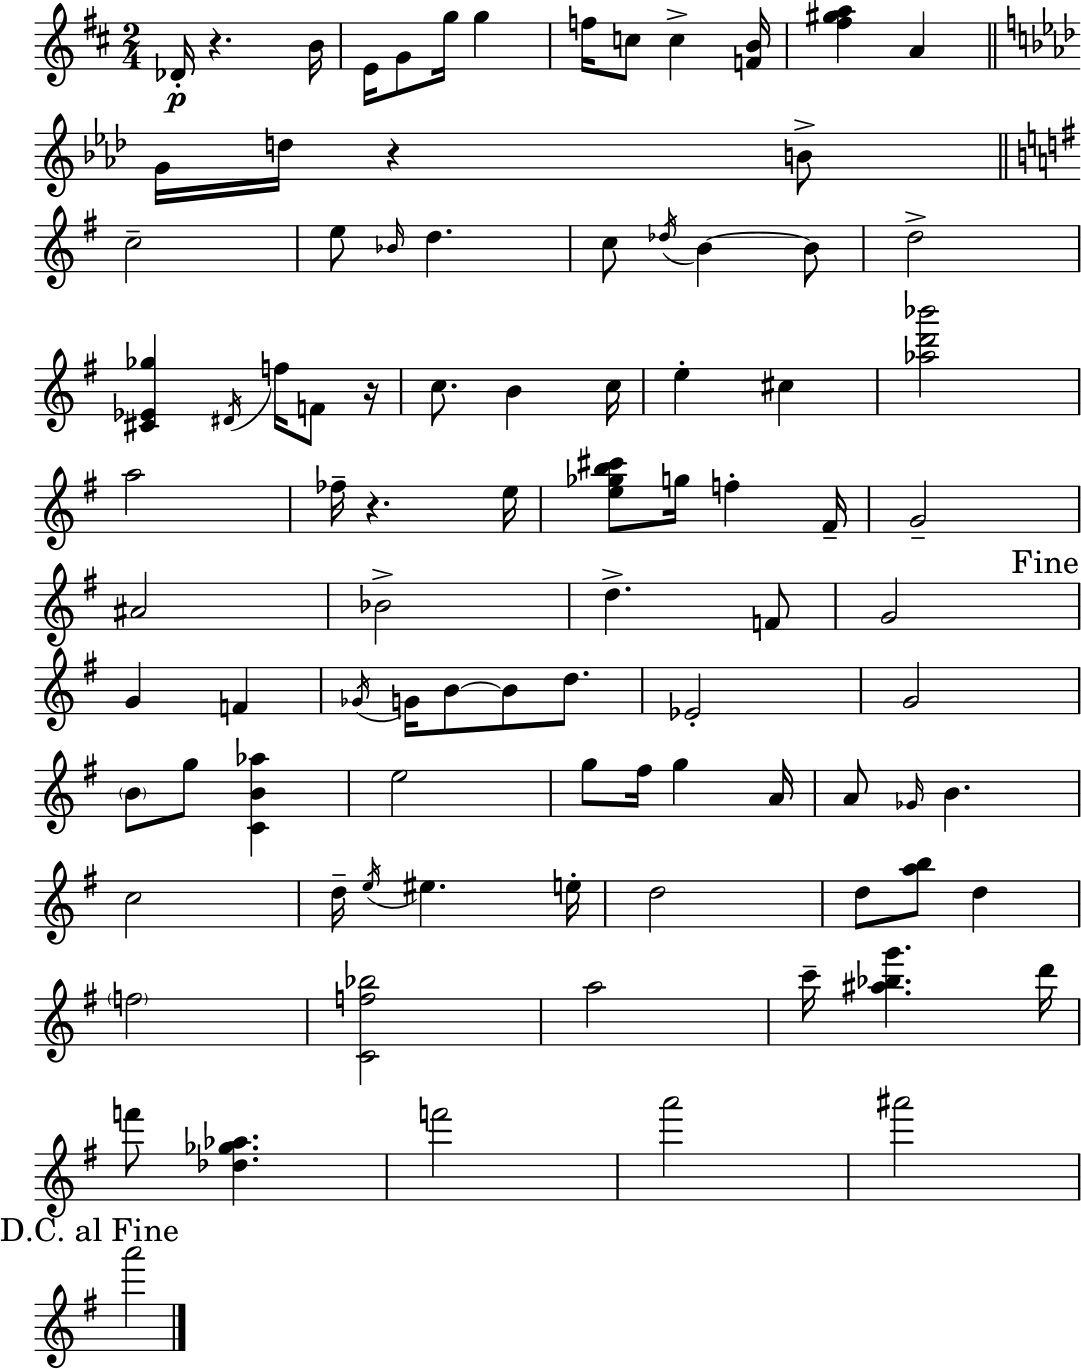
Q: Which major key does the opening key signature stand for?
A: D major